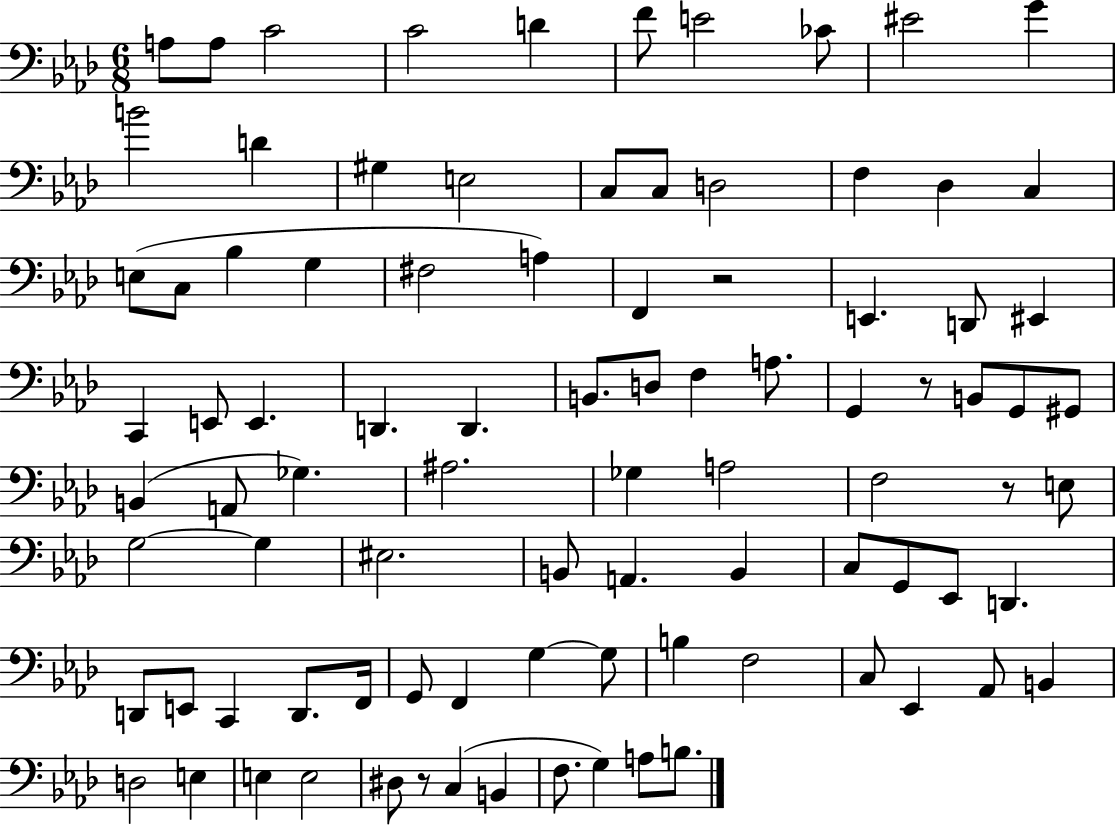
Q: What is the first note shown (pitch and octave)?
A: A3